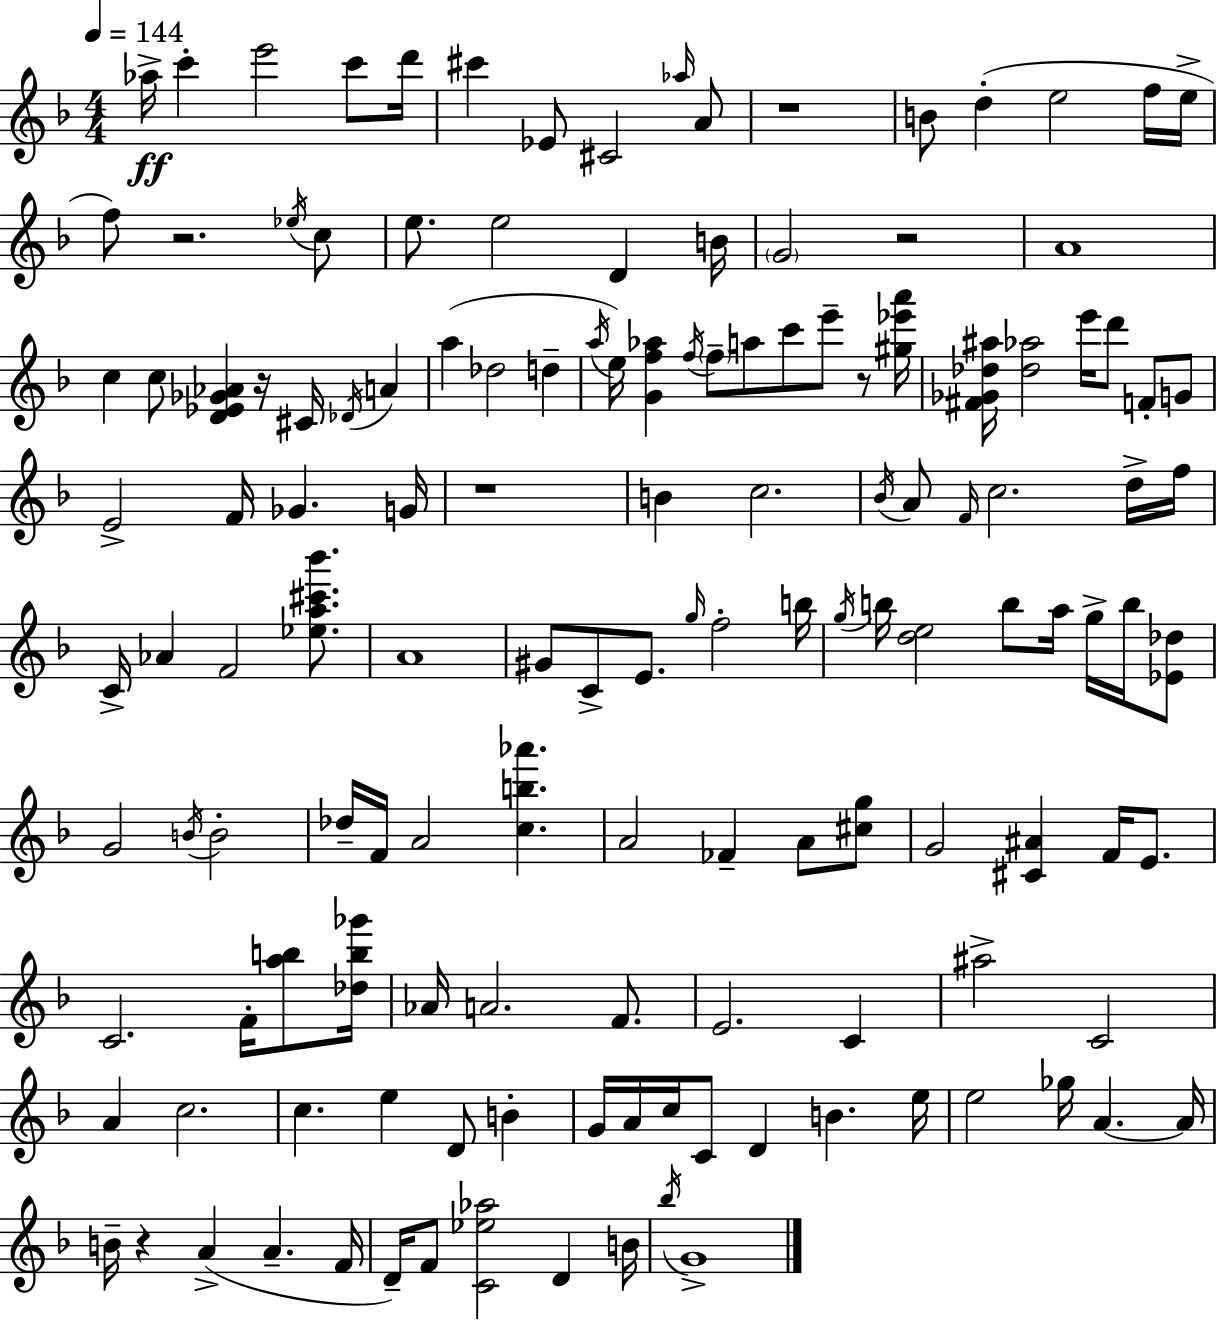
{
  \clef treble
  \numericTimeSignature
  \time 4/4
  \key d \minor
  \tempo 4 = 144
  aes''16->\ff c'''4-. e'''2 c'''8 d'''16 | cis'''4 ees'8 cis'2 \grace { aes''16 } a'8 | r1 | b'8 d''4-.( e''2 f''16 e''16-> | \break f''8) r2. \acciaccatura { ees''16 } c''8 | e''8. e''2 d'4 b'16 | \parenthesize g'2 r2 | a'1 | \break c''4 c''8 <d' ees' ges' aes'>4 r16 cis'16 \acciaccatura { des'16 } a'4 | a''4( des''2 d''4-- | \acciaccatura { a''16 } e''16) <g' f'' aes''>4 \acciaccatura { f''16 } \parenthesize f''8-- a''8 c'''8 e'''8-- r8 <gis'' ees''' a'''>16 | <fis' ges' des'' ais''>16 <des'' aes''>2 e'''16 d'''8 f'8-. g'8 | \break e'2-> f'16 ges'4. g'16 | r1 | b'4 c''2. | \acciaccatura { bes'16 } a'8 \grace { f'16 } c''2. d''16-> f''16 | \break c'16-> aes'4 f'2 <ees'' a'' cis''' bes'''>8. | a'1 | gis'8 c'8-> e'8. \grace { g''16 } f''2-. b''16 | \acciaccatura { g''16 } b''16 <d'' e''>2 b''8 a''16 g''16-> b''16 <ees' des''>8 | \break g'2 \acciaccatura { b'16 } b'2-. | des''16-- f'16 a'2 <c'' b'' aes'''>4. | a'2 fes'4-- a'8 <cis'' g''>8 | g'2 <cis' ais'>4 f'16 e'8. | \break c'2. f'16-. <a'' b''>8 <des'' b'' ges'''>16 | aes'16 a'2. f'8. | e'2. c'4 | ais''2-> c'2 | \break a'4 c''2. | c''4. e''4 d'8 b'4-. | g'16 a'16 c''16 c'8 d'4 b'4. e''16 | e''2 ges''16 a'4.~ a'16 | \break b'16-- r4 a'4->( a'4.-- f'16 | d'16--) f'8 <c' ees'' aes''>2 d'4 b'16 | \acciaccatura { bes''16 } g'1-> | \bar "|."
}